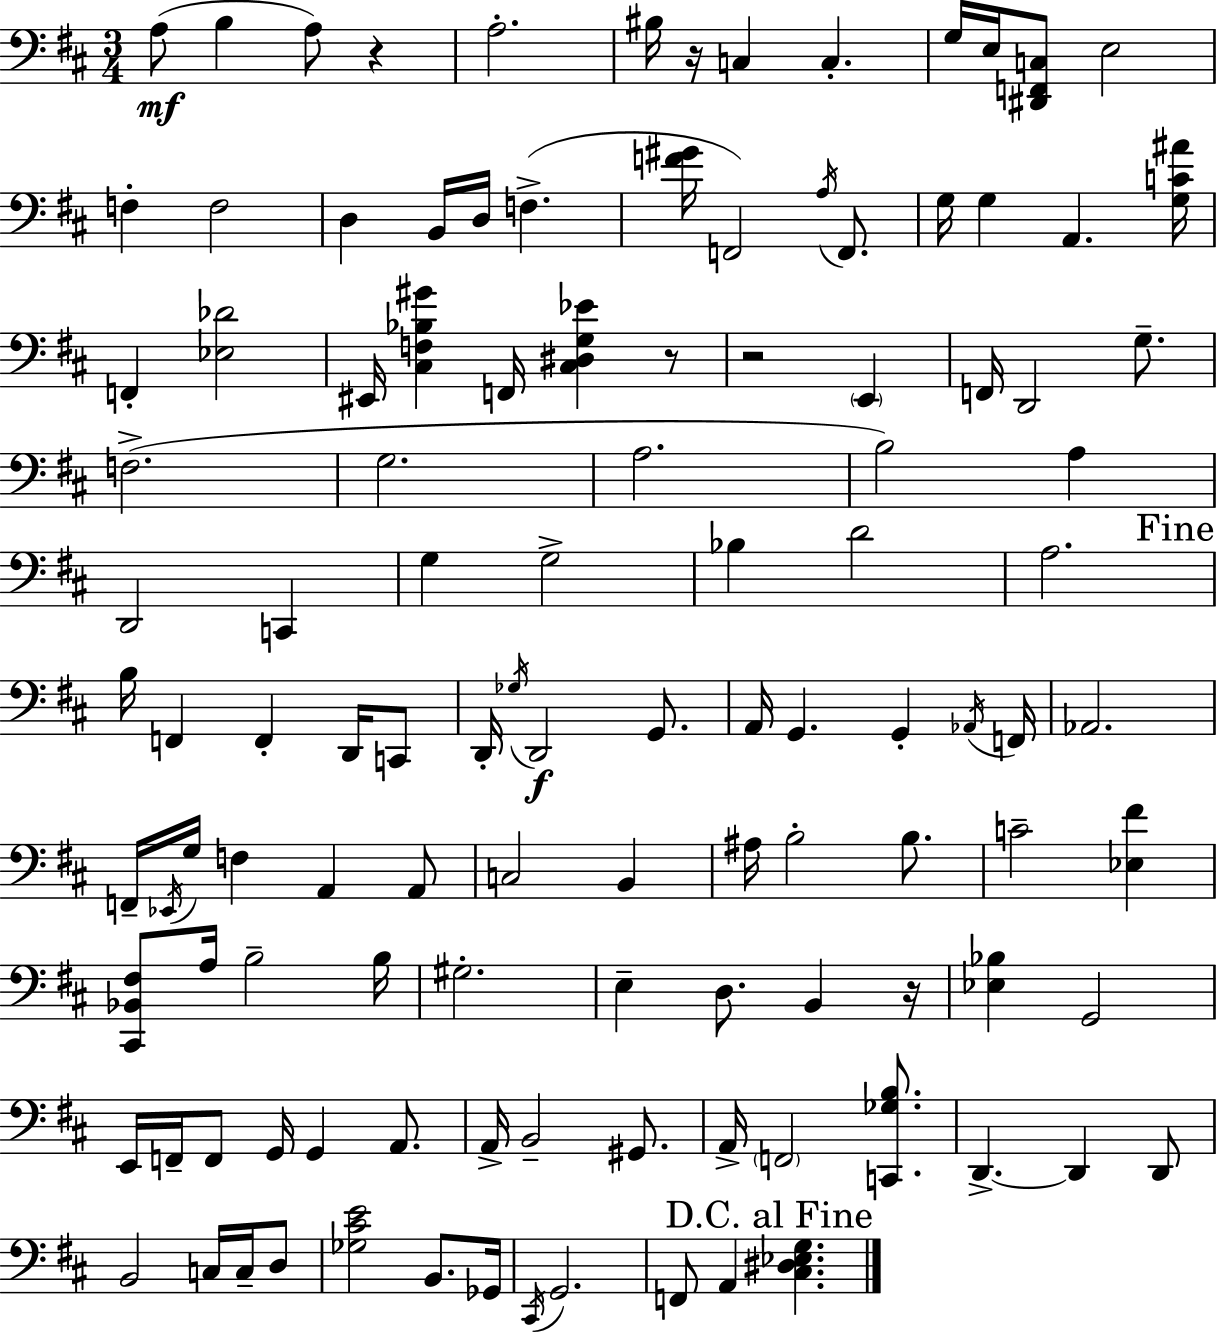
{
  \clef bass
  \numericTimeSignature
  \time 3/4
  \key d \major
  a8(\mf b4 a8) r4 | a2.-. | bis16 r16 c4 c4.-. | g16 e16 <dis, f, c>8 e2 | \break f4-. f2 | d4 b,16 d16 f4.->( | <f' gis'>16 f,2) \acciaccatura { a16 } f,8. | g16 g4 a,4. <g c' ais'>16 | \break f,4-. <ees des'>2 | eis,16 <cis f bes gis'>4 f,16 <cis dis g ees'>4 r8 | r2 \parenthesize e,4 | f,16 d,2 g8.-- | \break f2.->( | g2. | a2. | b2) a4 | \break d,2 c,4 | g4 g2-> | bes4 d'2 | a2. | \break \once \override Score.RehearsalMark.break-visibility = #begin-of-line-invisible \once \override Score.RehearsalMark.self-alignment-X = #RIGHT \mark "Fine" b16 f,4 f,4-. d,16 c,8 | d,16-. \acciaccatura { ges16 } d,2\f g,8. | a,16 g,4. g,4-. \acciaccatura { aes,16 } f,16 | aes,2. | \break f,16-- \acciaccatura { ees,16 } g16 f4 a,4 a,8 | c2 b,4 | ais16 b2-. b8. | c'2-- <ees fis'>4 | \break <cis, bes, fis>8 a16 b2-- b16 | gis2.-. | e4-- d8. b,4 r16 | <ees bes>4 g,2 | \break e,16 f,16-- f,8 g,16 g,4 a,8. | a,16-> b,2-- gis,8. | a,16-> \parenthesize f,2 <c, ges b>8. | d,4.->~ d,4 d,8 | \break b,2 c16 c16-- d8 | <ges cis' e'>2 b,8. ges,16 | \acciaccatura { cis,16 } g,2. | f,8 a,4 <cis dis ees g>4. | \break \once \override Score.RehearsalMark.break-visibility = #begin-of-line-invisible \once \override Score.RehearsalMark.self-alignment-X = #RIGHT \mark "D.C. al Fine" \bar "|."
}